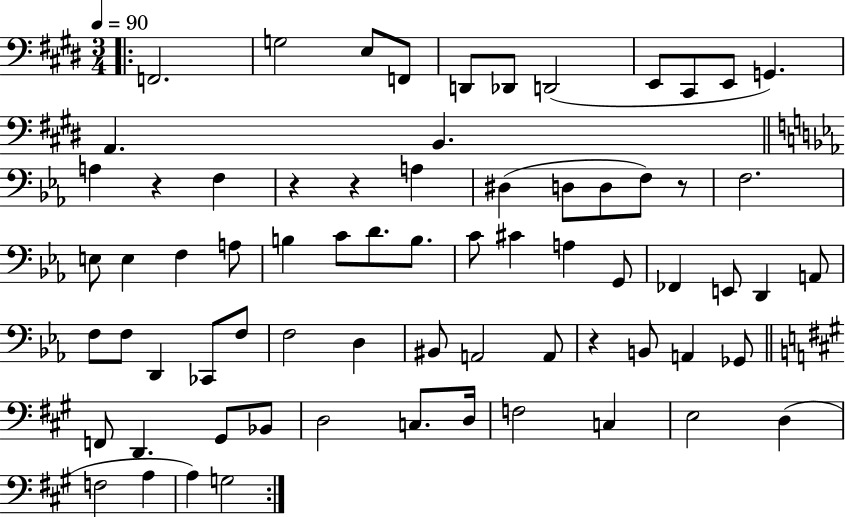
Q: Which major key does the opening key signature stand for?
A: E major